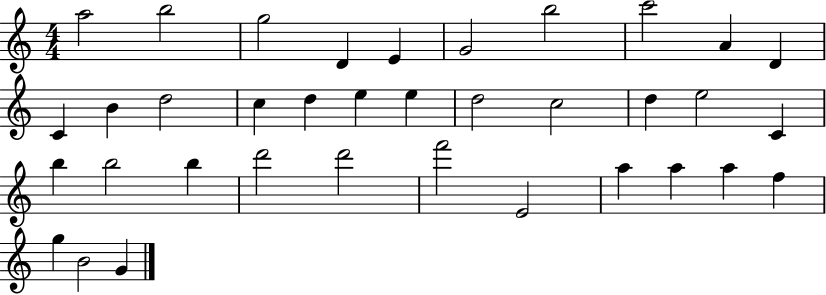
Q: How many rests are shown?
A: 0